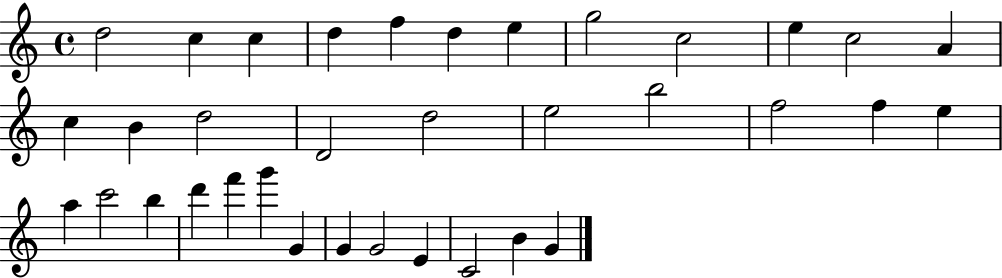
{
  \clef treble
  \time 4/4
  \defaultTimeSignature
  \key c \major
  d''2 c''4 c''4 | d''4 f''4 d''4 e''4 | g''2 c''2 | e''4 c''2 a'4 | \break c''4 b'4 d''2 | d'2 d''2 | e''2 b''2 | f''2 f''4 e''4 | \break a''4 c'''2 b''4 | d'''4 f'''4 g'''4 g'4 | g'4 g'2 e'4 | c'2 b'4 g'4 | \break \bar "|."
}